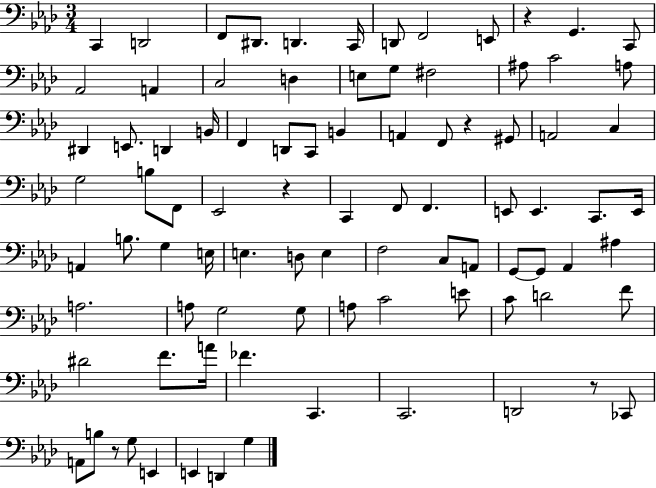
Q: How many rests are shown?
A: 5